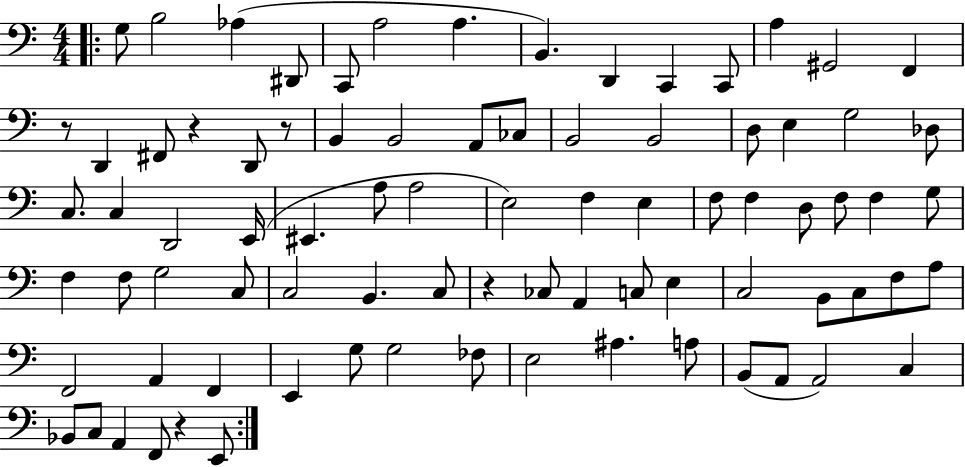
X:1
T:
M:4/4
L:1/8
K:C clef=bass
|: G, B,4 (_A,2 ^D,, | C,, A,4 A,3 | B,,3) D,,2 C,,2 C,, | A,2 ^G,,4 F,,2 |
z D,,2 ^F,, z2 D,, z | B,,2 B,,4 A,, _C, | B,,4 B,,4 | D, E,2 G,4 _D, |
C,3/2 C,2 D,,4 (E,,/2 | ^E,,3 A, A,4 | E,4) F,2 E,2 | F, F,2 D, F, F,2 G, |
F,2 F, G,4 C, | C,4 B,,3 C, | z2 _C, A,,2 =C, E,2 | C,4 B,, C, F, A, |
F,,4 A,,2 F,,2 | E,,2 G, G,4 _F, | E,4 ^A,3 =A, | (B,, A,, A,,4) C,2 |
_B,, C, A,,2 F,, z2 E,, :|